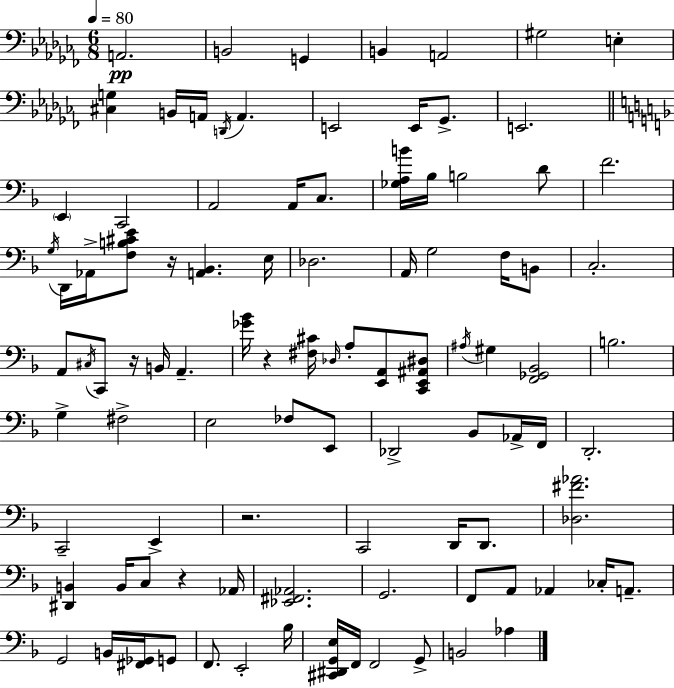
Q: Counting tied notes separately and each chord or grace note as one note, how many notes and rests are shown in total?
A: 98